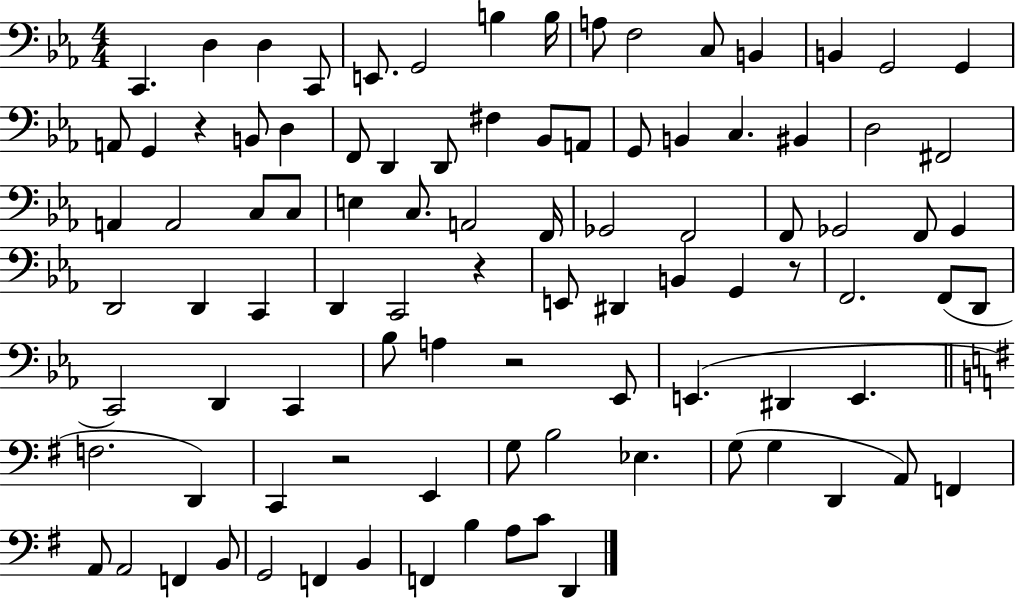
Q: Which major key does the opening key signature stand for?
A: Eb major